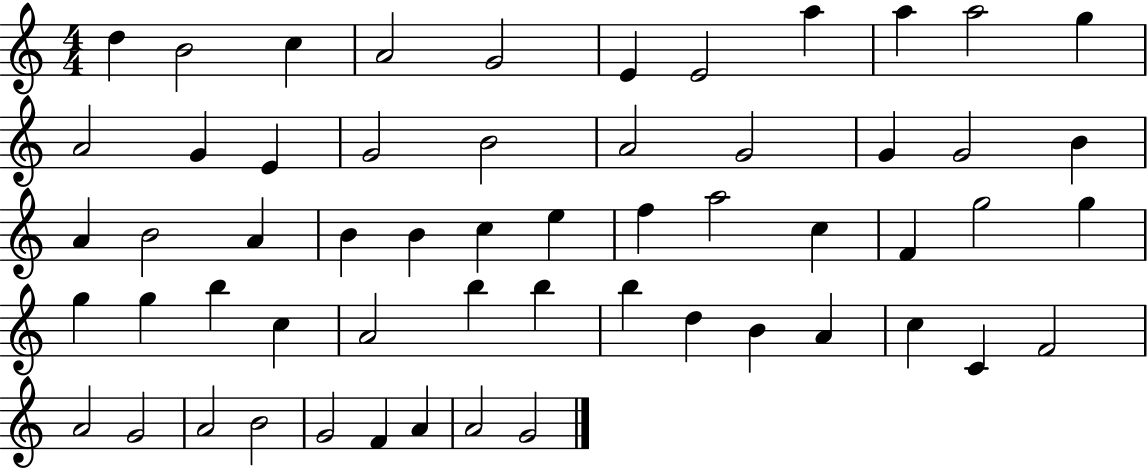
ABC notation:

X:1
T:
M:4/4
L:1/8
K:C
d2 B4 c2 | A4 G4 | E2 E4 a2 | a2 a4 g2 |
A4 G2 E2 | G4 B4 | A4 G4 | G2 G4 B2 |
A2 B4 A2 | B2 B2 c2 e2 | f2 a4 c2 | F2 g4 g2 |
g2 g2 b2 c2 | A4 b2 b2 | b2 d2 B2 A2 | c2 C2 F4 |
A4 G4 | A4 B4 | G4 F2 A2 | A4 G4 |]